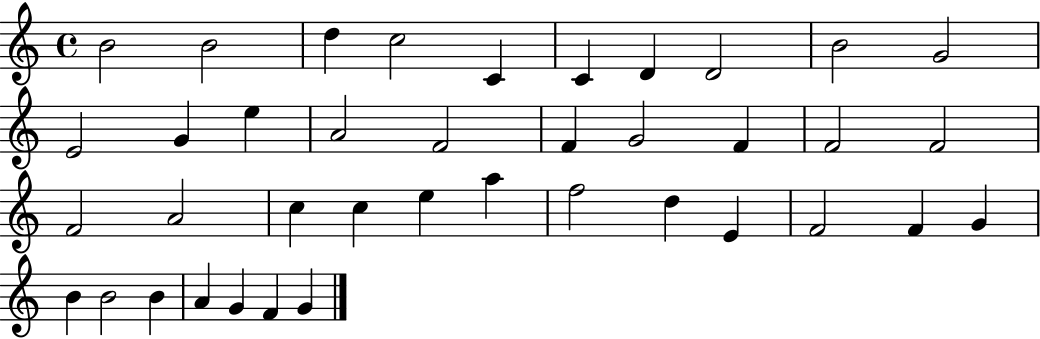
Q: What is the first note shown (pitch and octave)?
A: B4